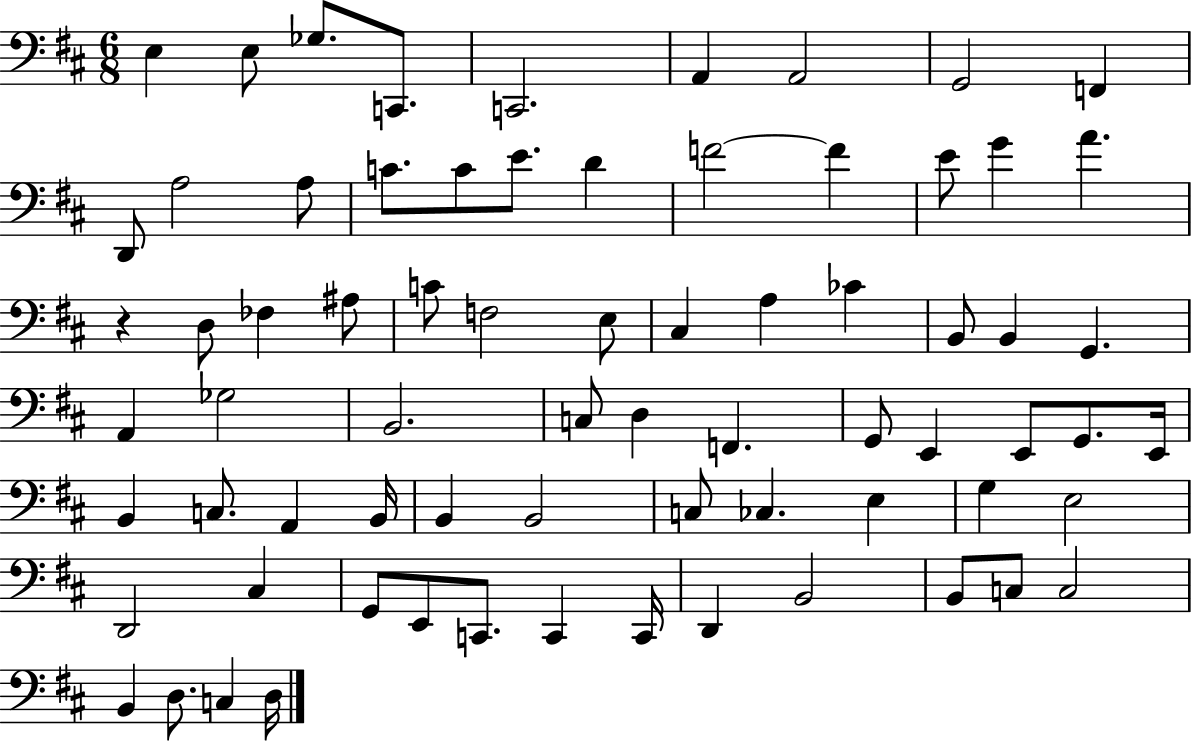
E3/q E3/e Gb3/e. C2/e. C2/h. A2/q A2/h G2/h F2/q D2/e A3/h A3/e C4/e. C4/e E4/e. D4/q F4/h F4/q E4/e G4/q A4/q. R/q D3/e Fb3/q A#3/e C4/e F3/h E3/e C#3/q A3/q Cb4/q B2/e B2/q G2/q. A2/q Gb3/h B2/h. C3/e D3/q F2/q. G2/e E2/q E2/e G2/e. E2/s B2/q C3/e. A2/q B2/s B2/q B2/h C3/e Cb3/q. E3/q G3/q E3/h D2/h C#3/q G2/e E2/e C2/e. C2/q C2/s D2/q B2/h B2/e C3/e C3/h B2/q D3/e. C3/q D3/s